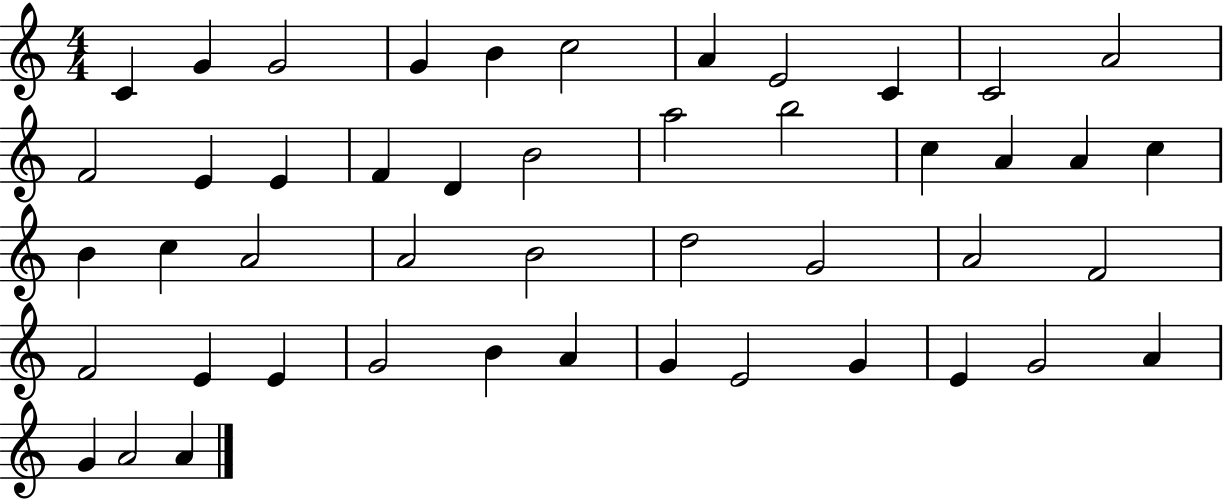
{
  \clef treble
  \numericTimeSignature
  \time 4/4
  \key c \major
  c'4 g'4 g'2 | g'4 b'4 c''2 | a'4 e'2 c'4 | c'2 a'2 | \break f'2 e'4 e'4 | f'4 d'4 b'2 | a''2 b''2 | c''4 a'4 a'4 c''4 | \break b'4 c''4 a'2 | a'2 b'2 | d''2 g'2 | a'2 f'2 | \break f'2 e'4 e'4 | g'2 b'4 a'4 | g'4 e'2 g'4 | e'4 g'2 a'4 | \break g'4 a'2 a'4 | \bar "|."
}